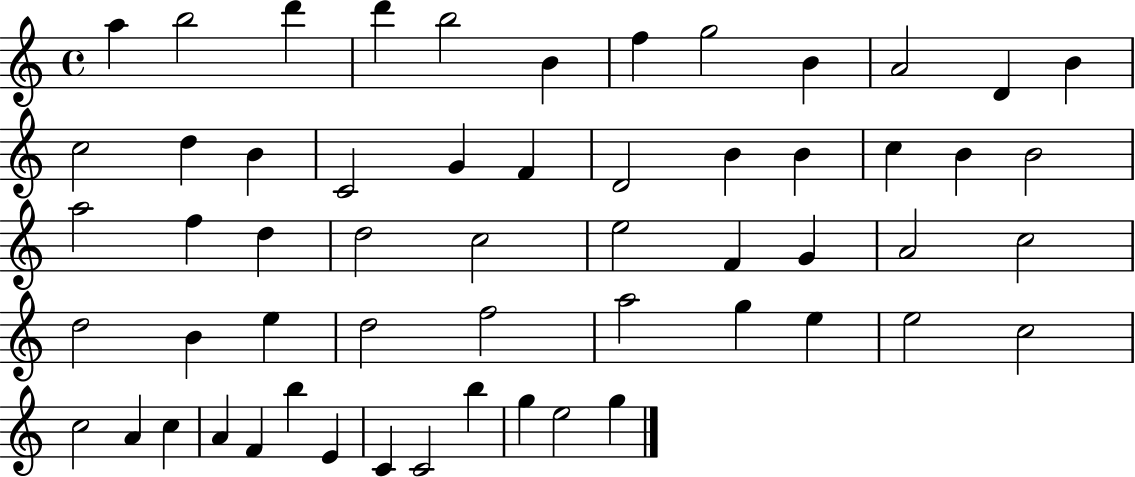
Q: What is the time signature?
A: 4/4